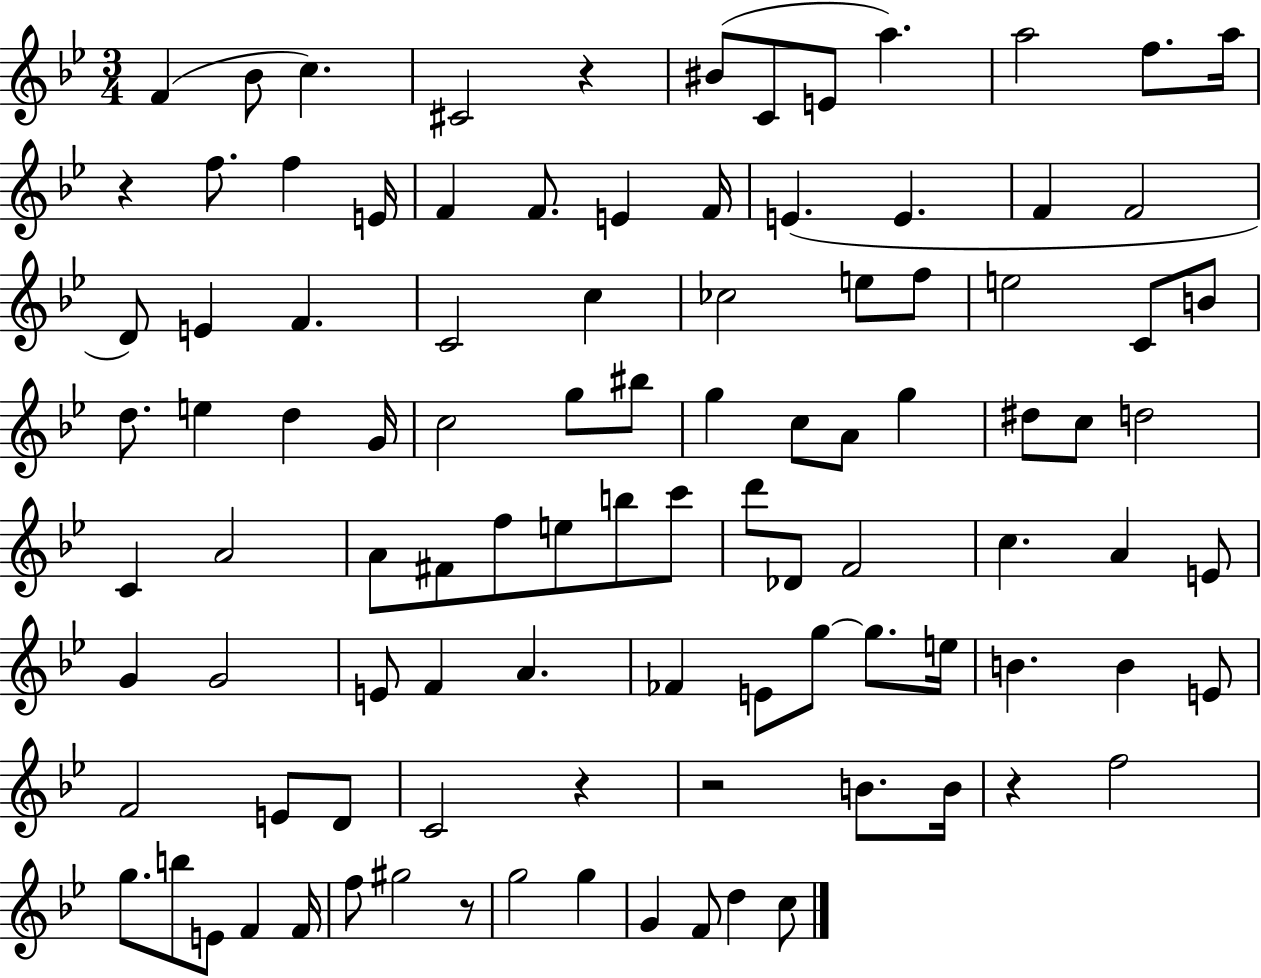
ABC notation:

X:1
T:
M:3/4
L:1/8
K:Bb
(F2 B c3) | ^C4 z2 | (^B C =E a3) | a4 f3/2 a/2 |
z2 f3/2 f2 =E/2 | F2 F3/2 =E2 F/2 | (=E3 =E3 | F2 F4 |
D) =E2 F3 | C4 c2 | _c4 =e f | =e4 C =B |
d3/2 =e2 d2 G/2 | c4 g ^b | g2 c A g2 | ^d c =d4 |
C2 A4 | A ^F =f =e =b c' | d' _D F4 | c3 A2 =E |
G2 G4 | =E F2 A3 | _F2 =E g- g3/2 =e/2 | =B3 =B2 =E |
F4 =E D | C4 z2 | z4 =B3/2 =B/2 | z2 f4 |
g3/2 =b =E F2 F/2 | f ^g4 z | g4 g2 | G2 F d2 c |]